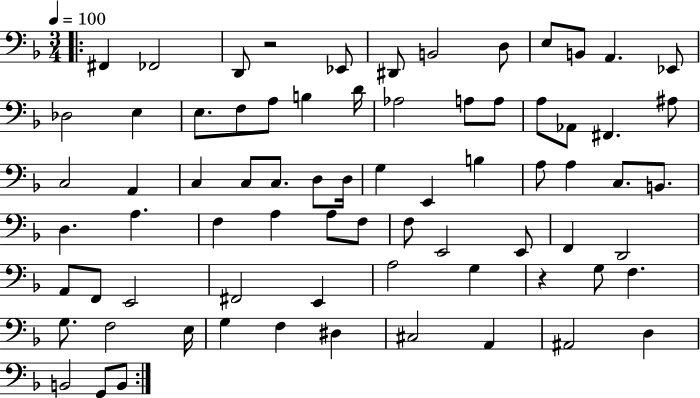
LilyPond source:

{
  \clef bass
  \numericTimeSignature
  \time 3/4
  \key f \major
  \tempo 4 = 100
  \repeat volta 2 { \bar ".|:" fis,4 fes,2 | d,8 r2 ees,8 | dis,8 b,2 d8 | e8 b,8 a,4. ees,8 | \break des2 e4 | e8. f8 a8 b4 d'16 | aes2 a8 a8 | a8 aes,8 fis,4. ais8 | \break c2 a,4 | c4 c8 c8. d8 d16 | g4 e,4 b4 | a8 a4 c8. b,8. | \break d4. a4. | f4 a4 a8 f8 | f8 e,2 e,8 | f,4 d,2 | \break a,8 f,8 e,2 | fis,2 e,4 | a2 g4 | r4 g8 f4. | \break g8. f2 e16 | g4 f4 dis4 | cis2 a,4 | ais,2 d4 | \break b,2 g,8 b,8 | }
}